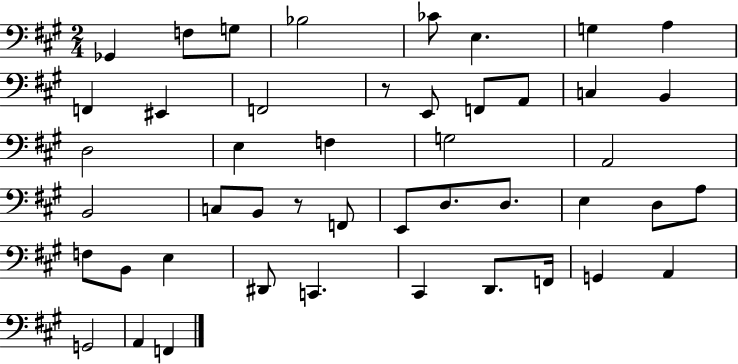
{
  \clef bass
  \numericTimeSignature
  \time 2/4
  \key a \major
  ges,4 f8 g8 | bes2 | ces'8 e4. | g4 a4 | \break f,4 eis,4 | f,2 | r8 e,8 f,8 a,8 | c4 b,4 | \break d2 | e4 f4 | g2 | a,2 | \break b,2 | c8 b,8 r8 f,8 | e,8 d8. d8. | e4 d8 a8 | \break f8 b,8 e4 | dis,8 c,4. | cis,4 d,8. f,16 | g,4 a,4 | \break g,2 | a,4 f,4 | \bar "|."
}